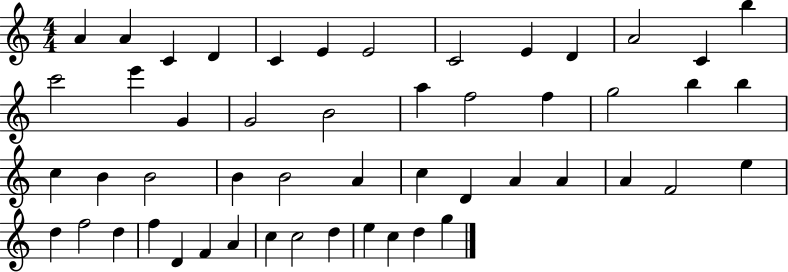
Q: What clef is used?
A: treble